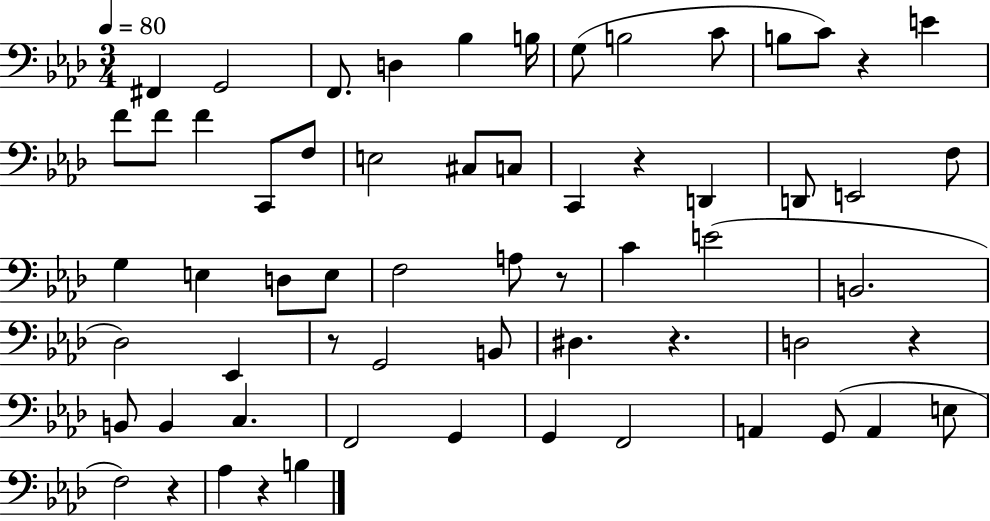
X:1
T:
M:3/4
L:1/8
Q:1/4=80
K:Ab clef=bass
^F,,2 G,,4 | F,,3/2 =D,2 B,2 =B,/2 | (G, =B,4 C | =B, C) z2 =E2 |
F F F2 C,, F, | =E,4 ^C, =C, | C,,2 z2 =D,,2 | =D,, =E,,4 F, |
G,2 =E,2 =D, =E, | F,4 =A, z | C2 (=E4 | =B,,6 |
D,4) E,,2 | z G,,4 =B,, | ^D,3 z3 | =D,4 z2 |
=B,, =B,,2 C,3 | F,,4 G,,2 | G,,2 F,,4 | =A,,2 (G,, =A,,2 =E, |
F,4) z2 | A,2 z2 =B,2 |]